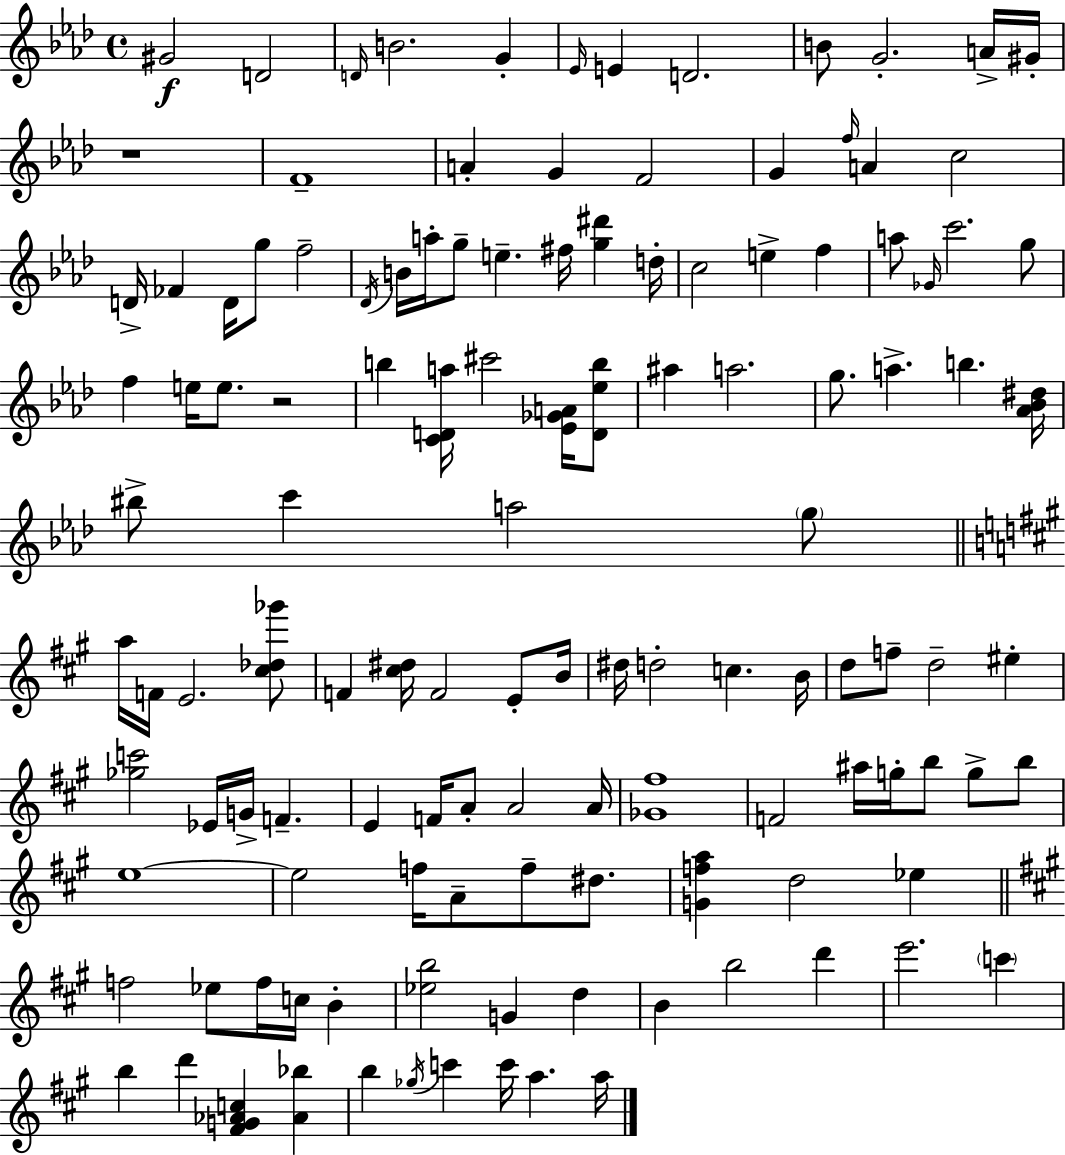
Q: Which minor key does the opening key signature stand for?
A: F minor